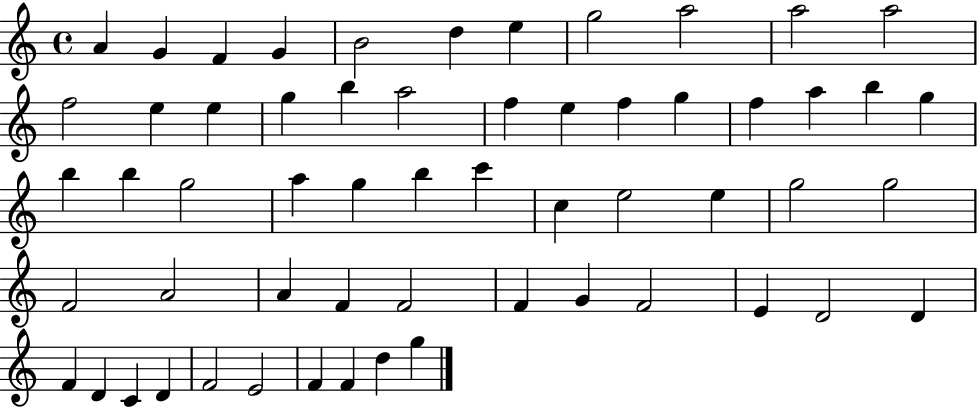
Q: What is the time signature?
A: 4/4